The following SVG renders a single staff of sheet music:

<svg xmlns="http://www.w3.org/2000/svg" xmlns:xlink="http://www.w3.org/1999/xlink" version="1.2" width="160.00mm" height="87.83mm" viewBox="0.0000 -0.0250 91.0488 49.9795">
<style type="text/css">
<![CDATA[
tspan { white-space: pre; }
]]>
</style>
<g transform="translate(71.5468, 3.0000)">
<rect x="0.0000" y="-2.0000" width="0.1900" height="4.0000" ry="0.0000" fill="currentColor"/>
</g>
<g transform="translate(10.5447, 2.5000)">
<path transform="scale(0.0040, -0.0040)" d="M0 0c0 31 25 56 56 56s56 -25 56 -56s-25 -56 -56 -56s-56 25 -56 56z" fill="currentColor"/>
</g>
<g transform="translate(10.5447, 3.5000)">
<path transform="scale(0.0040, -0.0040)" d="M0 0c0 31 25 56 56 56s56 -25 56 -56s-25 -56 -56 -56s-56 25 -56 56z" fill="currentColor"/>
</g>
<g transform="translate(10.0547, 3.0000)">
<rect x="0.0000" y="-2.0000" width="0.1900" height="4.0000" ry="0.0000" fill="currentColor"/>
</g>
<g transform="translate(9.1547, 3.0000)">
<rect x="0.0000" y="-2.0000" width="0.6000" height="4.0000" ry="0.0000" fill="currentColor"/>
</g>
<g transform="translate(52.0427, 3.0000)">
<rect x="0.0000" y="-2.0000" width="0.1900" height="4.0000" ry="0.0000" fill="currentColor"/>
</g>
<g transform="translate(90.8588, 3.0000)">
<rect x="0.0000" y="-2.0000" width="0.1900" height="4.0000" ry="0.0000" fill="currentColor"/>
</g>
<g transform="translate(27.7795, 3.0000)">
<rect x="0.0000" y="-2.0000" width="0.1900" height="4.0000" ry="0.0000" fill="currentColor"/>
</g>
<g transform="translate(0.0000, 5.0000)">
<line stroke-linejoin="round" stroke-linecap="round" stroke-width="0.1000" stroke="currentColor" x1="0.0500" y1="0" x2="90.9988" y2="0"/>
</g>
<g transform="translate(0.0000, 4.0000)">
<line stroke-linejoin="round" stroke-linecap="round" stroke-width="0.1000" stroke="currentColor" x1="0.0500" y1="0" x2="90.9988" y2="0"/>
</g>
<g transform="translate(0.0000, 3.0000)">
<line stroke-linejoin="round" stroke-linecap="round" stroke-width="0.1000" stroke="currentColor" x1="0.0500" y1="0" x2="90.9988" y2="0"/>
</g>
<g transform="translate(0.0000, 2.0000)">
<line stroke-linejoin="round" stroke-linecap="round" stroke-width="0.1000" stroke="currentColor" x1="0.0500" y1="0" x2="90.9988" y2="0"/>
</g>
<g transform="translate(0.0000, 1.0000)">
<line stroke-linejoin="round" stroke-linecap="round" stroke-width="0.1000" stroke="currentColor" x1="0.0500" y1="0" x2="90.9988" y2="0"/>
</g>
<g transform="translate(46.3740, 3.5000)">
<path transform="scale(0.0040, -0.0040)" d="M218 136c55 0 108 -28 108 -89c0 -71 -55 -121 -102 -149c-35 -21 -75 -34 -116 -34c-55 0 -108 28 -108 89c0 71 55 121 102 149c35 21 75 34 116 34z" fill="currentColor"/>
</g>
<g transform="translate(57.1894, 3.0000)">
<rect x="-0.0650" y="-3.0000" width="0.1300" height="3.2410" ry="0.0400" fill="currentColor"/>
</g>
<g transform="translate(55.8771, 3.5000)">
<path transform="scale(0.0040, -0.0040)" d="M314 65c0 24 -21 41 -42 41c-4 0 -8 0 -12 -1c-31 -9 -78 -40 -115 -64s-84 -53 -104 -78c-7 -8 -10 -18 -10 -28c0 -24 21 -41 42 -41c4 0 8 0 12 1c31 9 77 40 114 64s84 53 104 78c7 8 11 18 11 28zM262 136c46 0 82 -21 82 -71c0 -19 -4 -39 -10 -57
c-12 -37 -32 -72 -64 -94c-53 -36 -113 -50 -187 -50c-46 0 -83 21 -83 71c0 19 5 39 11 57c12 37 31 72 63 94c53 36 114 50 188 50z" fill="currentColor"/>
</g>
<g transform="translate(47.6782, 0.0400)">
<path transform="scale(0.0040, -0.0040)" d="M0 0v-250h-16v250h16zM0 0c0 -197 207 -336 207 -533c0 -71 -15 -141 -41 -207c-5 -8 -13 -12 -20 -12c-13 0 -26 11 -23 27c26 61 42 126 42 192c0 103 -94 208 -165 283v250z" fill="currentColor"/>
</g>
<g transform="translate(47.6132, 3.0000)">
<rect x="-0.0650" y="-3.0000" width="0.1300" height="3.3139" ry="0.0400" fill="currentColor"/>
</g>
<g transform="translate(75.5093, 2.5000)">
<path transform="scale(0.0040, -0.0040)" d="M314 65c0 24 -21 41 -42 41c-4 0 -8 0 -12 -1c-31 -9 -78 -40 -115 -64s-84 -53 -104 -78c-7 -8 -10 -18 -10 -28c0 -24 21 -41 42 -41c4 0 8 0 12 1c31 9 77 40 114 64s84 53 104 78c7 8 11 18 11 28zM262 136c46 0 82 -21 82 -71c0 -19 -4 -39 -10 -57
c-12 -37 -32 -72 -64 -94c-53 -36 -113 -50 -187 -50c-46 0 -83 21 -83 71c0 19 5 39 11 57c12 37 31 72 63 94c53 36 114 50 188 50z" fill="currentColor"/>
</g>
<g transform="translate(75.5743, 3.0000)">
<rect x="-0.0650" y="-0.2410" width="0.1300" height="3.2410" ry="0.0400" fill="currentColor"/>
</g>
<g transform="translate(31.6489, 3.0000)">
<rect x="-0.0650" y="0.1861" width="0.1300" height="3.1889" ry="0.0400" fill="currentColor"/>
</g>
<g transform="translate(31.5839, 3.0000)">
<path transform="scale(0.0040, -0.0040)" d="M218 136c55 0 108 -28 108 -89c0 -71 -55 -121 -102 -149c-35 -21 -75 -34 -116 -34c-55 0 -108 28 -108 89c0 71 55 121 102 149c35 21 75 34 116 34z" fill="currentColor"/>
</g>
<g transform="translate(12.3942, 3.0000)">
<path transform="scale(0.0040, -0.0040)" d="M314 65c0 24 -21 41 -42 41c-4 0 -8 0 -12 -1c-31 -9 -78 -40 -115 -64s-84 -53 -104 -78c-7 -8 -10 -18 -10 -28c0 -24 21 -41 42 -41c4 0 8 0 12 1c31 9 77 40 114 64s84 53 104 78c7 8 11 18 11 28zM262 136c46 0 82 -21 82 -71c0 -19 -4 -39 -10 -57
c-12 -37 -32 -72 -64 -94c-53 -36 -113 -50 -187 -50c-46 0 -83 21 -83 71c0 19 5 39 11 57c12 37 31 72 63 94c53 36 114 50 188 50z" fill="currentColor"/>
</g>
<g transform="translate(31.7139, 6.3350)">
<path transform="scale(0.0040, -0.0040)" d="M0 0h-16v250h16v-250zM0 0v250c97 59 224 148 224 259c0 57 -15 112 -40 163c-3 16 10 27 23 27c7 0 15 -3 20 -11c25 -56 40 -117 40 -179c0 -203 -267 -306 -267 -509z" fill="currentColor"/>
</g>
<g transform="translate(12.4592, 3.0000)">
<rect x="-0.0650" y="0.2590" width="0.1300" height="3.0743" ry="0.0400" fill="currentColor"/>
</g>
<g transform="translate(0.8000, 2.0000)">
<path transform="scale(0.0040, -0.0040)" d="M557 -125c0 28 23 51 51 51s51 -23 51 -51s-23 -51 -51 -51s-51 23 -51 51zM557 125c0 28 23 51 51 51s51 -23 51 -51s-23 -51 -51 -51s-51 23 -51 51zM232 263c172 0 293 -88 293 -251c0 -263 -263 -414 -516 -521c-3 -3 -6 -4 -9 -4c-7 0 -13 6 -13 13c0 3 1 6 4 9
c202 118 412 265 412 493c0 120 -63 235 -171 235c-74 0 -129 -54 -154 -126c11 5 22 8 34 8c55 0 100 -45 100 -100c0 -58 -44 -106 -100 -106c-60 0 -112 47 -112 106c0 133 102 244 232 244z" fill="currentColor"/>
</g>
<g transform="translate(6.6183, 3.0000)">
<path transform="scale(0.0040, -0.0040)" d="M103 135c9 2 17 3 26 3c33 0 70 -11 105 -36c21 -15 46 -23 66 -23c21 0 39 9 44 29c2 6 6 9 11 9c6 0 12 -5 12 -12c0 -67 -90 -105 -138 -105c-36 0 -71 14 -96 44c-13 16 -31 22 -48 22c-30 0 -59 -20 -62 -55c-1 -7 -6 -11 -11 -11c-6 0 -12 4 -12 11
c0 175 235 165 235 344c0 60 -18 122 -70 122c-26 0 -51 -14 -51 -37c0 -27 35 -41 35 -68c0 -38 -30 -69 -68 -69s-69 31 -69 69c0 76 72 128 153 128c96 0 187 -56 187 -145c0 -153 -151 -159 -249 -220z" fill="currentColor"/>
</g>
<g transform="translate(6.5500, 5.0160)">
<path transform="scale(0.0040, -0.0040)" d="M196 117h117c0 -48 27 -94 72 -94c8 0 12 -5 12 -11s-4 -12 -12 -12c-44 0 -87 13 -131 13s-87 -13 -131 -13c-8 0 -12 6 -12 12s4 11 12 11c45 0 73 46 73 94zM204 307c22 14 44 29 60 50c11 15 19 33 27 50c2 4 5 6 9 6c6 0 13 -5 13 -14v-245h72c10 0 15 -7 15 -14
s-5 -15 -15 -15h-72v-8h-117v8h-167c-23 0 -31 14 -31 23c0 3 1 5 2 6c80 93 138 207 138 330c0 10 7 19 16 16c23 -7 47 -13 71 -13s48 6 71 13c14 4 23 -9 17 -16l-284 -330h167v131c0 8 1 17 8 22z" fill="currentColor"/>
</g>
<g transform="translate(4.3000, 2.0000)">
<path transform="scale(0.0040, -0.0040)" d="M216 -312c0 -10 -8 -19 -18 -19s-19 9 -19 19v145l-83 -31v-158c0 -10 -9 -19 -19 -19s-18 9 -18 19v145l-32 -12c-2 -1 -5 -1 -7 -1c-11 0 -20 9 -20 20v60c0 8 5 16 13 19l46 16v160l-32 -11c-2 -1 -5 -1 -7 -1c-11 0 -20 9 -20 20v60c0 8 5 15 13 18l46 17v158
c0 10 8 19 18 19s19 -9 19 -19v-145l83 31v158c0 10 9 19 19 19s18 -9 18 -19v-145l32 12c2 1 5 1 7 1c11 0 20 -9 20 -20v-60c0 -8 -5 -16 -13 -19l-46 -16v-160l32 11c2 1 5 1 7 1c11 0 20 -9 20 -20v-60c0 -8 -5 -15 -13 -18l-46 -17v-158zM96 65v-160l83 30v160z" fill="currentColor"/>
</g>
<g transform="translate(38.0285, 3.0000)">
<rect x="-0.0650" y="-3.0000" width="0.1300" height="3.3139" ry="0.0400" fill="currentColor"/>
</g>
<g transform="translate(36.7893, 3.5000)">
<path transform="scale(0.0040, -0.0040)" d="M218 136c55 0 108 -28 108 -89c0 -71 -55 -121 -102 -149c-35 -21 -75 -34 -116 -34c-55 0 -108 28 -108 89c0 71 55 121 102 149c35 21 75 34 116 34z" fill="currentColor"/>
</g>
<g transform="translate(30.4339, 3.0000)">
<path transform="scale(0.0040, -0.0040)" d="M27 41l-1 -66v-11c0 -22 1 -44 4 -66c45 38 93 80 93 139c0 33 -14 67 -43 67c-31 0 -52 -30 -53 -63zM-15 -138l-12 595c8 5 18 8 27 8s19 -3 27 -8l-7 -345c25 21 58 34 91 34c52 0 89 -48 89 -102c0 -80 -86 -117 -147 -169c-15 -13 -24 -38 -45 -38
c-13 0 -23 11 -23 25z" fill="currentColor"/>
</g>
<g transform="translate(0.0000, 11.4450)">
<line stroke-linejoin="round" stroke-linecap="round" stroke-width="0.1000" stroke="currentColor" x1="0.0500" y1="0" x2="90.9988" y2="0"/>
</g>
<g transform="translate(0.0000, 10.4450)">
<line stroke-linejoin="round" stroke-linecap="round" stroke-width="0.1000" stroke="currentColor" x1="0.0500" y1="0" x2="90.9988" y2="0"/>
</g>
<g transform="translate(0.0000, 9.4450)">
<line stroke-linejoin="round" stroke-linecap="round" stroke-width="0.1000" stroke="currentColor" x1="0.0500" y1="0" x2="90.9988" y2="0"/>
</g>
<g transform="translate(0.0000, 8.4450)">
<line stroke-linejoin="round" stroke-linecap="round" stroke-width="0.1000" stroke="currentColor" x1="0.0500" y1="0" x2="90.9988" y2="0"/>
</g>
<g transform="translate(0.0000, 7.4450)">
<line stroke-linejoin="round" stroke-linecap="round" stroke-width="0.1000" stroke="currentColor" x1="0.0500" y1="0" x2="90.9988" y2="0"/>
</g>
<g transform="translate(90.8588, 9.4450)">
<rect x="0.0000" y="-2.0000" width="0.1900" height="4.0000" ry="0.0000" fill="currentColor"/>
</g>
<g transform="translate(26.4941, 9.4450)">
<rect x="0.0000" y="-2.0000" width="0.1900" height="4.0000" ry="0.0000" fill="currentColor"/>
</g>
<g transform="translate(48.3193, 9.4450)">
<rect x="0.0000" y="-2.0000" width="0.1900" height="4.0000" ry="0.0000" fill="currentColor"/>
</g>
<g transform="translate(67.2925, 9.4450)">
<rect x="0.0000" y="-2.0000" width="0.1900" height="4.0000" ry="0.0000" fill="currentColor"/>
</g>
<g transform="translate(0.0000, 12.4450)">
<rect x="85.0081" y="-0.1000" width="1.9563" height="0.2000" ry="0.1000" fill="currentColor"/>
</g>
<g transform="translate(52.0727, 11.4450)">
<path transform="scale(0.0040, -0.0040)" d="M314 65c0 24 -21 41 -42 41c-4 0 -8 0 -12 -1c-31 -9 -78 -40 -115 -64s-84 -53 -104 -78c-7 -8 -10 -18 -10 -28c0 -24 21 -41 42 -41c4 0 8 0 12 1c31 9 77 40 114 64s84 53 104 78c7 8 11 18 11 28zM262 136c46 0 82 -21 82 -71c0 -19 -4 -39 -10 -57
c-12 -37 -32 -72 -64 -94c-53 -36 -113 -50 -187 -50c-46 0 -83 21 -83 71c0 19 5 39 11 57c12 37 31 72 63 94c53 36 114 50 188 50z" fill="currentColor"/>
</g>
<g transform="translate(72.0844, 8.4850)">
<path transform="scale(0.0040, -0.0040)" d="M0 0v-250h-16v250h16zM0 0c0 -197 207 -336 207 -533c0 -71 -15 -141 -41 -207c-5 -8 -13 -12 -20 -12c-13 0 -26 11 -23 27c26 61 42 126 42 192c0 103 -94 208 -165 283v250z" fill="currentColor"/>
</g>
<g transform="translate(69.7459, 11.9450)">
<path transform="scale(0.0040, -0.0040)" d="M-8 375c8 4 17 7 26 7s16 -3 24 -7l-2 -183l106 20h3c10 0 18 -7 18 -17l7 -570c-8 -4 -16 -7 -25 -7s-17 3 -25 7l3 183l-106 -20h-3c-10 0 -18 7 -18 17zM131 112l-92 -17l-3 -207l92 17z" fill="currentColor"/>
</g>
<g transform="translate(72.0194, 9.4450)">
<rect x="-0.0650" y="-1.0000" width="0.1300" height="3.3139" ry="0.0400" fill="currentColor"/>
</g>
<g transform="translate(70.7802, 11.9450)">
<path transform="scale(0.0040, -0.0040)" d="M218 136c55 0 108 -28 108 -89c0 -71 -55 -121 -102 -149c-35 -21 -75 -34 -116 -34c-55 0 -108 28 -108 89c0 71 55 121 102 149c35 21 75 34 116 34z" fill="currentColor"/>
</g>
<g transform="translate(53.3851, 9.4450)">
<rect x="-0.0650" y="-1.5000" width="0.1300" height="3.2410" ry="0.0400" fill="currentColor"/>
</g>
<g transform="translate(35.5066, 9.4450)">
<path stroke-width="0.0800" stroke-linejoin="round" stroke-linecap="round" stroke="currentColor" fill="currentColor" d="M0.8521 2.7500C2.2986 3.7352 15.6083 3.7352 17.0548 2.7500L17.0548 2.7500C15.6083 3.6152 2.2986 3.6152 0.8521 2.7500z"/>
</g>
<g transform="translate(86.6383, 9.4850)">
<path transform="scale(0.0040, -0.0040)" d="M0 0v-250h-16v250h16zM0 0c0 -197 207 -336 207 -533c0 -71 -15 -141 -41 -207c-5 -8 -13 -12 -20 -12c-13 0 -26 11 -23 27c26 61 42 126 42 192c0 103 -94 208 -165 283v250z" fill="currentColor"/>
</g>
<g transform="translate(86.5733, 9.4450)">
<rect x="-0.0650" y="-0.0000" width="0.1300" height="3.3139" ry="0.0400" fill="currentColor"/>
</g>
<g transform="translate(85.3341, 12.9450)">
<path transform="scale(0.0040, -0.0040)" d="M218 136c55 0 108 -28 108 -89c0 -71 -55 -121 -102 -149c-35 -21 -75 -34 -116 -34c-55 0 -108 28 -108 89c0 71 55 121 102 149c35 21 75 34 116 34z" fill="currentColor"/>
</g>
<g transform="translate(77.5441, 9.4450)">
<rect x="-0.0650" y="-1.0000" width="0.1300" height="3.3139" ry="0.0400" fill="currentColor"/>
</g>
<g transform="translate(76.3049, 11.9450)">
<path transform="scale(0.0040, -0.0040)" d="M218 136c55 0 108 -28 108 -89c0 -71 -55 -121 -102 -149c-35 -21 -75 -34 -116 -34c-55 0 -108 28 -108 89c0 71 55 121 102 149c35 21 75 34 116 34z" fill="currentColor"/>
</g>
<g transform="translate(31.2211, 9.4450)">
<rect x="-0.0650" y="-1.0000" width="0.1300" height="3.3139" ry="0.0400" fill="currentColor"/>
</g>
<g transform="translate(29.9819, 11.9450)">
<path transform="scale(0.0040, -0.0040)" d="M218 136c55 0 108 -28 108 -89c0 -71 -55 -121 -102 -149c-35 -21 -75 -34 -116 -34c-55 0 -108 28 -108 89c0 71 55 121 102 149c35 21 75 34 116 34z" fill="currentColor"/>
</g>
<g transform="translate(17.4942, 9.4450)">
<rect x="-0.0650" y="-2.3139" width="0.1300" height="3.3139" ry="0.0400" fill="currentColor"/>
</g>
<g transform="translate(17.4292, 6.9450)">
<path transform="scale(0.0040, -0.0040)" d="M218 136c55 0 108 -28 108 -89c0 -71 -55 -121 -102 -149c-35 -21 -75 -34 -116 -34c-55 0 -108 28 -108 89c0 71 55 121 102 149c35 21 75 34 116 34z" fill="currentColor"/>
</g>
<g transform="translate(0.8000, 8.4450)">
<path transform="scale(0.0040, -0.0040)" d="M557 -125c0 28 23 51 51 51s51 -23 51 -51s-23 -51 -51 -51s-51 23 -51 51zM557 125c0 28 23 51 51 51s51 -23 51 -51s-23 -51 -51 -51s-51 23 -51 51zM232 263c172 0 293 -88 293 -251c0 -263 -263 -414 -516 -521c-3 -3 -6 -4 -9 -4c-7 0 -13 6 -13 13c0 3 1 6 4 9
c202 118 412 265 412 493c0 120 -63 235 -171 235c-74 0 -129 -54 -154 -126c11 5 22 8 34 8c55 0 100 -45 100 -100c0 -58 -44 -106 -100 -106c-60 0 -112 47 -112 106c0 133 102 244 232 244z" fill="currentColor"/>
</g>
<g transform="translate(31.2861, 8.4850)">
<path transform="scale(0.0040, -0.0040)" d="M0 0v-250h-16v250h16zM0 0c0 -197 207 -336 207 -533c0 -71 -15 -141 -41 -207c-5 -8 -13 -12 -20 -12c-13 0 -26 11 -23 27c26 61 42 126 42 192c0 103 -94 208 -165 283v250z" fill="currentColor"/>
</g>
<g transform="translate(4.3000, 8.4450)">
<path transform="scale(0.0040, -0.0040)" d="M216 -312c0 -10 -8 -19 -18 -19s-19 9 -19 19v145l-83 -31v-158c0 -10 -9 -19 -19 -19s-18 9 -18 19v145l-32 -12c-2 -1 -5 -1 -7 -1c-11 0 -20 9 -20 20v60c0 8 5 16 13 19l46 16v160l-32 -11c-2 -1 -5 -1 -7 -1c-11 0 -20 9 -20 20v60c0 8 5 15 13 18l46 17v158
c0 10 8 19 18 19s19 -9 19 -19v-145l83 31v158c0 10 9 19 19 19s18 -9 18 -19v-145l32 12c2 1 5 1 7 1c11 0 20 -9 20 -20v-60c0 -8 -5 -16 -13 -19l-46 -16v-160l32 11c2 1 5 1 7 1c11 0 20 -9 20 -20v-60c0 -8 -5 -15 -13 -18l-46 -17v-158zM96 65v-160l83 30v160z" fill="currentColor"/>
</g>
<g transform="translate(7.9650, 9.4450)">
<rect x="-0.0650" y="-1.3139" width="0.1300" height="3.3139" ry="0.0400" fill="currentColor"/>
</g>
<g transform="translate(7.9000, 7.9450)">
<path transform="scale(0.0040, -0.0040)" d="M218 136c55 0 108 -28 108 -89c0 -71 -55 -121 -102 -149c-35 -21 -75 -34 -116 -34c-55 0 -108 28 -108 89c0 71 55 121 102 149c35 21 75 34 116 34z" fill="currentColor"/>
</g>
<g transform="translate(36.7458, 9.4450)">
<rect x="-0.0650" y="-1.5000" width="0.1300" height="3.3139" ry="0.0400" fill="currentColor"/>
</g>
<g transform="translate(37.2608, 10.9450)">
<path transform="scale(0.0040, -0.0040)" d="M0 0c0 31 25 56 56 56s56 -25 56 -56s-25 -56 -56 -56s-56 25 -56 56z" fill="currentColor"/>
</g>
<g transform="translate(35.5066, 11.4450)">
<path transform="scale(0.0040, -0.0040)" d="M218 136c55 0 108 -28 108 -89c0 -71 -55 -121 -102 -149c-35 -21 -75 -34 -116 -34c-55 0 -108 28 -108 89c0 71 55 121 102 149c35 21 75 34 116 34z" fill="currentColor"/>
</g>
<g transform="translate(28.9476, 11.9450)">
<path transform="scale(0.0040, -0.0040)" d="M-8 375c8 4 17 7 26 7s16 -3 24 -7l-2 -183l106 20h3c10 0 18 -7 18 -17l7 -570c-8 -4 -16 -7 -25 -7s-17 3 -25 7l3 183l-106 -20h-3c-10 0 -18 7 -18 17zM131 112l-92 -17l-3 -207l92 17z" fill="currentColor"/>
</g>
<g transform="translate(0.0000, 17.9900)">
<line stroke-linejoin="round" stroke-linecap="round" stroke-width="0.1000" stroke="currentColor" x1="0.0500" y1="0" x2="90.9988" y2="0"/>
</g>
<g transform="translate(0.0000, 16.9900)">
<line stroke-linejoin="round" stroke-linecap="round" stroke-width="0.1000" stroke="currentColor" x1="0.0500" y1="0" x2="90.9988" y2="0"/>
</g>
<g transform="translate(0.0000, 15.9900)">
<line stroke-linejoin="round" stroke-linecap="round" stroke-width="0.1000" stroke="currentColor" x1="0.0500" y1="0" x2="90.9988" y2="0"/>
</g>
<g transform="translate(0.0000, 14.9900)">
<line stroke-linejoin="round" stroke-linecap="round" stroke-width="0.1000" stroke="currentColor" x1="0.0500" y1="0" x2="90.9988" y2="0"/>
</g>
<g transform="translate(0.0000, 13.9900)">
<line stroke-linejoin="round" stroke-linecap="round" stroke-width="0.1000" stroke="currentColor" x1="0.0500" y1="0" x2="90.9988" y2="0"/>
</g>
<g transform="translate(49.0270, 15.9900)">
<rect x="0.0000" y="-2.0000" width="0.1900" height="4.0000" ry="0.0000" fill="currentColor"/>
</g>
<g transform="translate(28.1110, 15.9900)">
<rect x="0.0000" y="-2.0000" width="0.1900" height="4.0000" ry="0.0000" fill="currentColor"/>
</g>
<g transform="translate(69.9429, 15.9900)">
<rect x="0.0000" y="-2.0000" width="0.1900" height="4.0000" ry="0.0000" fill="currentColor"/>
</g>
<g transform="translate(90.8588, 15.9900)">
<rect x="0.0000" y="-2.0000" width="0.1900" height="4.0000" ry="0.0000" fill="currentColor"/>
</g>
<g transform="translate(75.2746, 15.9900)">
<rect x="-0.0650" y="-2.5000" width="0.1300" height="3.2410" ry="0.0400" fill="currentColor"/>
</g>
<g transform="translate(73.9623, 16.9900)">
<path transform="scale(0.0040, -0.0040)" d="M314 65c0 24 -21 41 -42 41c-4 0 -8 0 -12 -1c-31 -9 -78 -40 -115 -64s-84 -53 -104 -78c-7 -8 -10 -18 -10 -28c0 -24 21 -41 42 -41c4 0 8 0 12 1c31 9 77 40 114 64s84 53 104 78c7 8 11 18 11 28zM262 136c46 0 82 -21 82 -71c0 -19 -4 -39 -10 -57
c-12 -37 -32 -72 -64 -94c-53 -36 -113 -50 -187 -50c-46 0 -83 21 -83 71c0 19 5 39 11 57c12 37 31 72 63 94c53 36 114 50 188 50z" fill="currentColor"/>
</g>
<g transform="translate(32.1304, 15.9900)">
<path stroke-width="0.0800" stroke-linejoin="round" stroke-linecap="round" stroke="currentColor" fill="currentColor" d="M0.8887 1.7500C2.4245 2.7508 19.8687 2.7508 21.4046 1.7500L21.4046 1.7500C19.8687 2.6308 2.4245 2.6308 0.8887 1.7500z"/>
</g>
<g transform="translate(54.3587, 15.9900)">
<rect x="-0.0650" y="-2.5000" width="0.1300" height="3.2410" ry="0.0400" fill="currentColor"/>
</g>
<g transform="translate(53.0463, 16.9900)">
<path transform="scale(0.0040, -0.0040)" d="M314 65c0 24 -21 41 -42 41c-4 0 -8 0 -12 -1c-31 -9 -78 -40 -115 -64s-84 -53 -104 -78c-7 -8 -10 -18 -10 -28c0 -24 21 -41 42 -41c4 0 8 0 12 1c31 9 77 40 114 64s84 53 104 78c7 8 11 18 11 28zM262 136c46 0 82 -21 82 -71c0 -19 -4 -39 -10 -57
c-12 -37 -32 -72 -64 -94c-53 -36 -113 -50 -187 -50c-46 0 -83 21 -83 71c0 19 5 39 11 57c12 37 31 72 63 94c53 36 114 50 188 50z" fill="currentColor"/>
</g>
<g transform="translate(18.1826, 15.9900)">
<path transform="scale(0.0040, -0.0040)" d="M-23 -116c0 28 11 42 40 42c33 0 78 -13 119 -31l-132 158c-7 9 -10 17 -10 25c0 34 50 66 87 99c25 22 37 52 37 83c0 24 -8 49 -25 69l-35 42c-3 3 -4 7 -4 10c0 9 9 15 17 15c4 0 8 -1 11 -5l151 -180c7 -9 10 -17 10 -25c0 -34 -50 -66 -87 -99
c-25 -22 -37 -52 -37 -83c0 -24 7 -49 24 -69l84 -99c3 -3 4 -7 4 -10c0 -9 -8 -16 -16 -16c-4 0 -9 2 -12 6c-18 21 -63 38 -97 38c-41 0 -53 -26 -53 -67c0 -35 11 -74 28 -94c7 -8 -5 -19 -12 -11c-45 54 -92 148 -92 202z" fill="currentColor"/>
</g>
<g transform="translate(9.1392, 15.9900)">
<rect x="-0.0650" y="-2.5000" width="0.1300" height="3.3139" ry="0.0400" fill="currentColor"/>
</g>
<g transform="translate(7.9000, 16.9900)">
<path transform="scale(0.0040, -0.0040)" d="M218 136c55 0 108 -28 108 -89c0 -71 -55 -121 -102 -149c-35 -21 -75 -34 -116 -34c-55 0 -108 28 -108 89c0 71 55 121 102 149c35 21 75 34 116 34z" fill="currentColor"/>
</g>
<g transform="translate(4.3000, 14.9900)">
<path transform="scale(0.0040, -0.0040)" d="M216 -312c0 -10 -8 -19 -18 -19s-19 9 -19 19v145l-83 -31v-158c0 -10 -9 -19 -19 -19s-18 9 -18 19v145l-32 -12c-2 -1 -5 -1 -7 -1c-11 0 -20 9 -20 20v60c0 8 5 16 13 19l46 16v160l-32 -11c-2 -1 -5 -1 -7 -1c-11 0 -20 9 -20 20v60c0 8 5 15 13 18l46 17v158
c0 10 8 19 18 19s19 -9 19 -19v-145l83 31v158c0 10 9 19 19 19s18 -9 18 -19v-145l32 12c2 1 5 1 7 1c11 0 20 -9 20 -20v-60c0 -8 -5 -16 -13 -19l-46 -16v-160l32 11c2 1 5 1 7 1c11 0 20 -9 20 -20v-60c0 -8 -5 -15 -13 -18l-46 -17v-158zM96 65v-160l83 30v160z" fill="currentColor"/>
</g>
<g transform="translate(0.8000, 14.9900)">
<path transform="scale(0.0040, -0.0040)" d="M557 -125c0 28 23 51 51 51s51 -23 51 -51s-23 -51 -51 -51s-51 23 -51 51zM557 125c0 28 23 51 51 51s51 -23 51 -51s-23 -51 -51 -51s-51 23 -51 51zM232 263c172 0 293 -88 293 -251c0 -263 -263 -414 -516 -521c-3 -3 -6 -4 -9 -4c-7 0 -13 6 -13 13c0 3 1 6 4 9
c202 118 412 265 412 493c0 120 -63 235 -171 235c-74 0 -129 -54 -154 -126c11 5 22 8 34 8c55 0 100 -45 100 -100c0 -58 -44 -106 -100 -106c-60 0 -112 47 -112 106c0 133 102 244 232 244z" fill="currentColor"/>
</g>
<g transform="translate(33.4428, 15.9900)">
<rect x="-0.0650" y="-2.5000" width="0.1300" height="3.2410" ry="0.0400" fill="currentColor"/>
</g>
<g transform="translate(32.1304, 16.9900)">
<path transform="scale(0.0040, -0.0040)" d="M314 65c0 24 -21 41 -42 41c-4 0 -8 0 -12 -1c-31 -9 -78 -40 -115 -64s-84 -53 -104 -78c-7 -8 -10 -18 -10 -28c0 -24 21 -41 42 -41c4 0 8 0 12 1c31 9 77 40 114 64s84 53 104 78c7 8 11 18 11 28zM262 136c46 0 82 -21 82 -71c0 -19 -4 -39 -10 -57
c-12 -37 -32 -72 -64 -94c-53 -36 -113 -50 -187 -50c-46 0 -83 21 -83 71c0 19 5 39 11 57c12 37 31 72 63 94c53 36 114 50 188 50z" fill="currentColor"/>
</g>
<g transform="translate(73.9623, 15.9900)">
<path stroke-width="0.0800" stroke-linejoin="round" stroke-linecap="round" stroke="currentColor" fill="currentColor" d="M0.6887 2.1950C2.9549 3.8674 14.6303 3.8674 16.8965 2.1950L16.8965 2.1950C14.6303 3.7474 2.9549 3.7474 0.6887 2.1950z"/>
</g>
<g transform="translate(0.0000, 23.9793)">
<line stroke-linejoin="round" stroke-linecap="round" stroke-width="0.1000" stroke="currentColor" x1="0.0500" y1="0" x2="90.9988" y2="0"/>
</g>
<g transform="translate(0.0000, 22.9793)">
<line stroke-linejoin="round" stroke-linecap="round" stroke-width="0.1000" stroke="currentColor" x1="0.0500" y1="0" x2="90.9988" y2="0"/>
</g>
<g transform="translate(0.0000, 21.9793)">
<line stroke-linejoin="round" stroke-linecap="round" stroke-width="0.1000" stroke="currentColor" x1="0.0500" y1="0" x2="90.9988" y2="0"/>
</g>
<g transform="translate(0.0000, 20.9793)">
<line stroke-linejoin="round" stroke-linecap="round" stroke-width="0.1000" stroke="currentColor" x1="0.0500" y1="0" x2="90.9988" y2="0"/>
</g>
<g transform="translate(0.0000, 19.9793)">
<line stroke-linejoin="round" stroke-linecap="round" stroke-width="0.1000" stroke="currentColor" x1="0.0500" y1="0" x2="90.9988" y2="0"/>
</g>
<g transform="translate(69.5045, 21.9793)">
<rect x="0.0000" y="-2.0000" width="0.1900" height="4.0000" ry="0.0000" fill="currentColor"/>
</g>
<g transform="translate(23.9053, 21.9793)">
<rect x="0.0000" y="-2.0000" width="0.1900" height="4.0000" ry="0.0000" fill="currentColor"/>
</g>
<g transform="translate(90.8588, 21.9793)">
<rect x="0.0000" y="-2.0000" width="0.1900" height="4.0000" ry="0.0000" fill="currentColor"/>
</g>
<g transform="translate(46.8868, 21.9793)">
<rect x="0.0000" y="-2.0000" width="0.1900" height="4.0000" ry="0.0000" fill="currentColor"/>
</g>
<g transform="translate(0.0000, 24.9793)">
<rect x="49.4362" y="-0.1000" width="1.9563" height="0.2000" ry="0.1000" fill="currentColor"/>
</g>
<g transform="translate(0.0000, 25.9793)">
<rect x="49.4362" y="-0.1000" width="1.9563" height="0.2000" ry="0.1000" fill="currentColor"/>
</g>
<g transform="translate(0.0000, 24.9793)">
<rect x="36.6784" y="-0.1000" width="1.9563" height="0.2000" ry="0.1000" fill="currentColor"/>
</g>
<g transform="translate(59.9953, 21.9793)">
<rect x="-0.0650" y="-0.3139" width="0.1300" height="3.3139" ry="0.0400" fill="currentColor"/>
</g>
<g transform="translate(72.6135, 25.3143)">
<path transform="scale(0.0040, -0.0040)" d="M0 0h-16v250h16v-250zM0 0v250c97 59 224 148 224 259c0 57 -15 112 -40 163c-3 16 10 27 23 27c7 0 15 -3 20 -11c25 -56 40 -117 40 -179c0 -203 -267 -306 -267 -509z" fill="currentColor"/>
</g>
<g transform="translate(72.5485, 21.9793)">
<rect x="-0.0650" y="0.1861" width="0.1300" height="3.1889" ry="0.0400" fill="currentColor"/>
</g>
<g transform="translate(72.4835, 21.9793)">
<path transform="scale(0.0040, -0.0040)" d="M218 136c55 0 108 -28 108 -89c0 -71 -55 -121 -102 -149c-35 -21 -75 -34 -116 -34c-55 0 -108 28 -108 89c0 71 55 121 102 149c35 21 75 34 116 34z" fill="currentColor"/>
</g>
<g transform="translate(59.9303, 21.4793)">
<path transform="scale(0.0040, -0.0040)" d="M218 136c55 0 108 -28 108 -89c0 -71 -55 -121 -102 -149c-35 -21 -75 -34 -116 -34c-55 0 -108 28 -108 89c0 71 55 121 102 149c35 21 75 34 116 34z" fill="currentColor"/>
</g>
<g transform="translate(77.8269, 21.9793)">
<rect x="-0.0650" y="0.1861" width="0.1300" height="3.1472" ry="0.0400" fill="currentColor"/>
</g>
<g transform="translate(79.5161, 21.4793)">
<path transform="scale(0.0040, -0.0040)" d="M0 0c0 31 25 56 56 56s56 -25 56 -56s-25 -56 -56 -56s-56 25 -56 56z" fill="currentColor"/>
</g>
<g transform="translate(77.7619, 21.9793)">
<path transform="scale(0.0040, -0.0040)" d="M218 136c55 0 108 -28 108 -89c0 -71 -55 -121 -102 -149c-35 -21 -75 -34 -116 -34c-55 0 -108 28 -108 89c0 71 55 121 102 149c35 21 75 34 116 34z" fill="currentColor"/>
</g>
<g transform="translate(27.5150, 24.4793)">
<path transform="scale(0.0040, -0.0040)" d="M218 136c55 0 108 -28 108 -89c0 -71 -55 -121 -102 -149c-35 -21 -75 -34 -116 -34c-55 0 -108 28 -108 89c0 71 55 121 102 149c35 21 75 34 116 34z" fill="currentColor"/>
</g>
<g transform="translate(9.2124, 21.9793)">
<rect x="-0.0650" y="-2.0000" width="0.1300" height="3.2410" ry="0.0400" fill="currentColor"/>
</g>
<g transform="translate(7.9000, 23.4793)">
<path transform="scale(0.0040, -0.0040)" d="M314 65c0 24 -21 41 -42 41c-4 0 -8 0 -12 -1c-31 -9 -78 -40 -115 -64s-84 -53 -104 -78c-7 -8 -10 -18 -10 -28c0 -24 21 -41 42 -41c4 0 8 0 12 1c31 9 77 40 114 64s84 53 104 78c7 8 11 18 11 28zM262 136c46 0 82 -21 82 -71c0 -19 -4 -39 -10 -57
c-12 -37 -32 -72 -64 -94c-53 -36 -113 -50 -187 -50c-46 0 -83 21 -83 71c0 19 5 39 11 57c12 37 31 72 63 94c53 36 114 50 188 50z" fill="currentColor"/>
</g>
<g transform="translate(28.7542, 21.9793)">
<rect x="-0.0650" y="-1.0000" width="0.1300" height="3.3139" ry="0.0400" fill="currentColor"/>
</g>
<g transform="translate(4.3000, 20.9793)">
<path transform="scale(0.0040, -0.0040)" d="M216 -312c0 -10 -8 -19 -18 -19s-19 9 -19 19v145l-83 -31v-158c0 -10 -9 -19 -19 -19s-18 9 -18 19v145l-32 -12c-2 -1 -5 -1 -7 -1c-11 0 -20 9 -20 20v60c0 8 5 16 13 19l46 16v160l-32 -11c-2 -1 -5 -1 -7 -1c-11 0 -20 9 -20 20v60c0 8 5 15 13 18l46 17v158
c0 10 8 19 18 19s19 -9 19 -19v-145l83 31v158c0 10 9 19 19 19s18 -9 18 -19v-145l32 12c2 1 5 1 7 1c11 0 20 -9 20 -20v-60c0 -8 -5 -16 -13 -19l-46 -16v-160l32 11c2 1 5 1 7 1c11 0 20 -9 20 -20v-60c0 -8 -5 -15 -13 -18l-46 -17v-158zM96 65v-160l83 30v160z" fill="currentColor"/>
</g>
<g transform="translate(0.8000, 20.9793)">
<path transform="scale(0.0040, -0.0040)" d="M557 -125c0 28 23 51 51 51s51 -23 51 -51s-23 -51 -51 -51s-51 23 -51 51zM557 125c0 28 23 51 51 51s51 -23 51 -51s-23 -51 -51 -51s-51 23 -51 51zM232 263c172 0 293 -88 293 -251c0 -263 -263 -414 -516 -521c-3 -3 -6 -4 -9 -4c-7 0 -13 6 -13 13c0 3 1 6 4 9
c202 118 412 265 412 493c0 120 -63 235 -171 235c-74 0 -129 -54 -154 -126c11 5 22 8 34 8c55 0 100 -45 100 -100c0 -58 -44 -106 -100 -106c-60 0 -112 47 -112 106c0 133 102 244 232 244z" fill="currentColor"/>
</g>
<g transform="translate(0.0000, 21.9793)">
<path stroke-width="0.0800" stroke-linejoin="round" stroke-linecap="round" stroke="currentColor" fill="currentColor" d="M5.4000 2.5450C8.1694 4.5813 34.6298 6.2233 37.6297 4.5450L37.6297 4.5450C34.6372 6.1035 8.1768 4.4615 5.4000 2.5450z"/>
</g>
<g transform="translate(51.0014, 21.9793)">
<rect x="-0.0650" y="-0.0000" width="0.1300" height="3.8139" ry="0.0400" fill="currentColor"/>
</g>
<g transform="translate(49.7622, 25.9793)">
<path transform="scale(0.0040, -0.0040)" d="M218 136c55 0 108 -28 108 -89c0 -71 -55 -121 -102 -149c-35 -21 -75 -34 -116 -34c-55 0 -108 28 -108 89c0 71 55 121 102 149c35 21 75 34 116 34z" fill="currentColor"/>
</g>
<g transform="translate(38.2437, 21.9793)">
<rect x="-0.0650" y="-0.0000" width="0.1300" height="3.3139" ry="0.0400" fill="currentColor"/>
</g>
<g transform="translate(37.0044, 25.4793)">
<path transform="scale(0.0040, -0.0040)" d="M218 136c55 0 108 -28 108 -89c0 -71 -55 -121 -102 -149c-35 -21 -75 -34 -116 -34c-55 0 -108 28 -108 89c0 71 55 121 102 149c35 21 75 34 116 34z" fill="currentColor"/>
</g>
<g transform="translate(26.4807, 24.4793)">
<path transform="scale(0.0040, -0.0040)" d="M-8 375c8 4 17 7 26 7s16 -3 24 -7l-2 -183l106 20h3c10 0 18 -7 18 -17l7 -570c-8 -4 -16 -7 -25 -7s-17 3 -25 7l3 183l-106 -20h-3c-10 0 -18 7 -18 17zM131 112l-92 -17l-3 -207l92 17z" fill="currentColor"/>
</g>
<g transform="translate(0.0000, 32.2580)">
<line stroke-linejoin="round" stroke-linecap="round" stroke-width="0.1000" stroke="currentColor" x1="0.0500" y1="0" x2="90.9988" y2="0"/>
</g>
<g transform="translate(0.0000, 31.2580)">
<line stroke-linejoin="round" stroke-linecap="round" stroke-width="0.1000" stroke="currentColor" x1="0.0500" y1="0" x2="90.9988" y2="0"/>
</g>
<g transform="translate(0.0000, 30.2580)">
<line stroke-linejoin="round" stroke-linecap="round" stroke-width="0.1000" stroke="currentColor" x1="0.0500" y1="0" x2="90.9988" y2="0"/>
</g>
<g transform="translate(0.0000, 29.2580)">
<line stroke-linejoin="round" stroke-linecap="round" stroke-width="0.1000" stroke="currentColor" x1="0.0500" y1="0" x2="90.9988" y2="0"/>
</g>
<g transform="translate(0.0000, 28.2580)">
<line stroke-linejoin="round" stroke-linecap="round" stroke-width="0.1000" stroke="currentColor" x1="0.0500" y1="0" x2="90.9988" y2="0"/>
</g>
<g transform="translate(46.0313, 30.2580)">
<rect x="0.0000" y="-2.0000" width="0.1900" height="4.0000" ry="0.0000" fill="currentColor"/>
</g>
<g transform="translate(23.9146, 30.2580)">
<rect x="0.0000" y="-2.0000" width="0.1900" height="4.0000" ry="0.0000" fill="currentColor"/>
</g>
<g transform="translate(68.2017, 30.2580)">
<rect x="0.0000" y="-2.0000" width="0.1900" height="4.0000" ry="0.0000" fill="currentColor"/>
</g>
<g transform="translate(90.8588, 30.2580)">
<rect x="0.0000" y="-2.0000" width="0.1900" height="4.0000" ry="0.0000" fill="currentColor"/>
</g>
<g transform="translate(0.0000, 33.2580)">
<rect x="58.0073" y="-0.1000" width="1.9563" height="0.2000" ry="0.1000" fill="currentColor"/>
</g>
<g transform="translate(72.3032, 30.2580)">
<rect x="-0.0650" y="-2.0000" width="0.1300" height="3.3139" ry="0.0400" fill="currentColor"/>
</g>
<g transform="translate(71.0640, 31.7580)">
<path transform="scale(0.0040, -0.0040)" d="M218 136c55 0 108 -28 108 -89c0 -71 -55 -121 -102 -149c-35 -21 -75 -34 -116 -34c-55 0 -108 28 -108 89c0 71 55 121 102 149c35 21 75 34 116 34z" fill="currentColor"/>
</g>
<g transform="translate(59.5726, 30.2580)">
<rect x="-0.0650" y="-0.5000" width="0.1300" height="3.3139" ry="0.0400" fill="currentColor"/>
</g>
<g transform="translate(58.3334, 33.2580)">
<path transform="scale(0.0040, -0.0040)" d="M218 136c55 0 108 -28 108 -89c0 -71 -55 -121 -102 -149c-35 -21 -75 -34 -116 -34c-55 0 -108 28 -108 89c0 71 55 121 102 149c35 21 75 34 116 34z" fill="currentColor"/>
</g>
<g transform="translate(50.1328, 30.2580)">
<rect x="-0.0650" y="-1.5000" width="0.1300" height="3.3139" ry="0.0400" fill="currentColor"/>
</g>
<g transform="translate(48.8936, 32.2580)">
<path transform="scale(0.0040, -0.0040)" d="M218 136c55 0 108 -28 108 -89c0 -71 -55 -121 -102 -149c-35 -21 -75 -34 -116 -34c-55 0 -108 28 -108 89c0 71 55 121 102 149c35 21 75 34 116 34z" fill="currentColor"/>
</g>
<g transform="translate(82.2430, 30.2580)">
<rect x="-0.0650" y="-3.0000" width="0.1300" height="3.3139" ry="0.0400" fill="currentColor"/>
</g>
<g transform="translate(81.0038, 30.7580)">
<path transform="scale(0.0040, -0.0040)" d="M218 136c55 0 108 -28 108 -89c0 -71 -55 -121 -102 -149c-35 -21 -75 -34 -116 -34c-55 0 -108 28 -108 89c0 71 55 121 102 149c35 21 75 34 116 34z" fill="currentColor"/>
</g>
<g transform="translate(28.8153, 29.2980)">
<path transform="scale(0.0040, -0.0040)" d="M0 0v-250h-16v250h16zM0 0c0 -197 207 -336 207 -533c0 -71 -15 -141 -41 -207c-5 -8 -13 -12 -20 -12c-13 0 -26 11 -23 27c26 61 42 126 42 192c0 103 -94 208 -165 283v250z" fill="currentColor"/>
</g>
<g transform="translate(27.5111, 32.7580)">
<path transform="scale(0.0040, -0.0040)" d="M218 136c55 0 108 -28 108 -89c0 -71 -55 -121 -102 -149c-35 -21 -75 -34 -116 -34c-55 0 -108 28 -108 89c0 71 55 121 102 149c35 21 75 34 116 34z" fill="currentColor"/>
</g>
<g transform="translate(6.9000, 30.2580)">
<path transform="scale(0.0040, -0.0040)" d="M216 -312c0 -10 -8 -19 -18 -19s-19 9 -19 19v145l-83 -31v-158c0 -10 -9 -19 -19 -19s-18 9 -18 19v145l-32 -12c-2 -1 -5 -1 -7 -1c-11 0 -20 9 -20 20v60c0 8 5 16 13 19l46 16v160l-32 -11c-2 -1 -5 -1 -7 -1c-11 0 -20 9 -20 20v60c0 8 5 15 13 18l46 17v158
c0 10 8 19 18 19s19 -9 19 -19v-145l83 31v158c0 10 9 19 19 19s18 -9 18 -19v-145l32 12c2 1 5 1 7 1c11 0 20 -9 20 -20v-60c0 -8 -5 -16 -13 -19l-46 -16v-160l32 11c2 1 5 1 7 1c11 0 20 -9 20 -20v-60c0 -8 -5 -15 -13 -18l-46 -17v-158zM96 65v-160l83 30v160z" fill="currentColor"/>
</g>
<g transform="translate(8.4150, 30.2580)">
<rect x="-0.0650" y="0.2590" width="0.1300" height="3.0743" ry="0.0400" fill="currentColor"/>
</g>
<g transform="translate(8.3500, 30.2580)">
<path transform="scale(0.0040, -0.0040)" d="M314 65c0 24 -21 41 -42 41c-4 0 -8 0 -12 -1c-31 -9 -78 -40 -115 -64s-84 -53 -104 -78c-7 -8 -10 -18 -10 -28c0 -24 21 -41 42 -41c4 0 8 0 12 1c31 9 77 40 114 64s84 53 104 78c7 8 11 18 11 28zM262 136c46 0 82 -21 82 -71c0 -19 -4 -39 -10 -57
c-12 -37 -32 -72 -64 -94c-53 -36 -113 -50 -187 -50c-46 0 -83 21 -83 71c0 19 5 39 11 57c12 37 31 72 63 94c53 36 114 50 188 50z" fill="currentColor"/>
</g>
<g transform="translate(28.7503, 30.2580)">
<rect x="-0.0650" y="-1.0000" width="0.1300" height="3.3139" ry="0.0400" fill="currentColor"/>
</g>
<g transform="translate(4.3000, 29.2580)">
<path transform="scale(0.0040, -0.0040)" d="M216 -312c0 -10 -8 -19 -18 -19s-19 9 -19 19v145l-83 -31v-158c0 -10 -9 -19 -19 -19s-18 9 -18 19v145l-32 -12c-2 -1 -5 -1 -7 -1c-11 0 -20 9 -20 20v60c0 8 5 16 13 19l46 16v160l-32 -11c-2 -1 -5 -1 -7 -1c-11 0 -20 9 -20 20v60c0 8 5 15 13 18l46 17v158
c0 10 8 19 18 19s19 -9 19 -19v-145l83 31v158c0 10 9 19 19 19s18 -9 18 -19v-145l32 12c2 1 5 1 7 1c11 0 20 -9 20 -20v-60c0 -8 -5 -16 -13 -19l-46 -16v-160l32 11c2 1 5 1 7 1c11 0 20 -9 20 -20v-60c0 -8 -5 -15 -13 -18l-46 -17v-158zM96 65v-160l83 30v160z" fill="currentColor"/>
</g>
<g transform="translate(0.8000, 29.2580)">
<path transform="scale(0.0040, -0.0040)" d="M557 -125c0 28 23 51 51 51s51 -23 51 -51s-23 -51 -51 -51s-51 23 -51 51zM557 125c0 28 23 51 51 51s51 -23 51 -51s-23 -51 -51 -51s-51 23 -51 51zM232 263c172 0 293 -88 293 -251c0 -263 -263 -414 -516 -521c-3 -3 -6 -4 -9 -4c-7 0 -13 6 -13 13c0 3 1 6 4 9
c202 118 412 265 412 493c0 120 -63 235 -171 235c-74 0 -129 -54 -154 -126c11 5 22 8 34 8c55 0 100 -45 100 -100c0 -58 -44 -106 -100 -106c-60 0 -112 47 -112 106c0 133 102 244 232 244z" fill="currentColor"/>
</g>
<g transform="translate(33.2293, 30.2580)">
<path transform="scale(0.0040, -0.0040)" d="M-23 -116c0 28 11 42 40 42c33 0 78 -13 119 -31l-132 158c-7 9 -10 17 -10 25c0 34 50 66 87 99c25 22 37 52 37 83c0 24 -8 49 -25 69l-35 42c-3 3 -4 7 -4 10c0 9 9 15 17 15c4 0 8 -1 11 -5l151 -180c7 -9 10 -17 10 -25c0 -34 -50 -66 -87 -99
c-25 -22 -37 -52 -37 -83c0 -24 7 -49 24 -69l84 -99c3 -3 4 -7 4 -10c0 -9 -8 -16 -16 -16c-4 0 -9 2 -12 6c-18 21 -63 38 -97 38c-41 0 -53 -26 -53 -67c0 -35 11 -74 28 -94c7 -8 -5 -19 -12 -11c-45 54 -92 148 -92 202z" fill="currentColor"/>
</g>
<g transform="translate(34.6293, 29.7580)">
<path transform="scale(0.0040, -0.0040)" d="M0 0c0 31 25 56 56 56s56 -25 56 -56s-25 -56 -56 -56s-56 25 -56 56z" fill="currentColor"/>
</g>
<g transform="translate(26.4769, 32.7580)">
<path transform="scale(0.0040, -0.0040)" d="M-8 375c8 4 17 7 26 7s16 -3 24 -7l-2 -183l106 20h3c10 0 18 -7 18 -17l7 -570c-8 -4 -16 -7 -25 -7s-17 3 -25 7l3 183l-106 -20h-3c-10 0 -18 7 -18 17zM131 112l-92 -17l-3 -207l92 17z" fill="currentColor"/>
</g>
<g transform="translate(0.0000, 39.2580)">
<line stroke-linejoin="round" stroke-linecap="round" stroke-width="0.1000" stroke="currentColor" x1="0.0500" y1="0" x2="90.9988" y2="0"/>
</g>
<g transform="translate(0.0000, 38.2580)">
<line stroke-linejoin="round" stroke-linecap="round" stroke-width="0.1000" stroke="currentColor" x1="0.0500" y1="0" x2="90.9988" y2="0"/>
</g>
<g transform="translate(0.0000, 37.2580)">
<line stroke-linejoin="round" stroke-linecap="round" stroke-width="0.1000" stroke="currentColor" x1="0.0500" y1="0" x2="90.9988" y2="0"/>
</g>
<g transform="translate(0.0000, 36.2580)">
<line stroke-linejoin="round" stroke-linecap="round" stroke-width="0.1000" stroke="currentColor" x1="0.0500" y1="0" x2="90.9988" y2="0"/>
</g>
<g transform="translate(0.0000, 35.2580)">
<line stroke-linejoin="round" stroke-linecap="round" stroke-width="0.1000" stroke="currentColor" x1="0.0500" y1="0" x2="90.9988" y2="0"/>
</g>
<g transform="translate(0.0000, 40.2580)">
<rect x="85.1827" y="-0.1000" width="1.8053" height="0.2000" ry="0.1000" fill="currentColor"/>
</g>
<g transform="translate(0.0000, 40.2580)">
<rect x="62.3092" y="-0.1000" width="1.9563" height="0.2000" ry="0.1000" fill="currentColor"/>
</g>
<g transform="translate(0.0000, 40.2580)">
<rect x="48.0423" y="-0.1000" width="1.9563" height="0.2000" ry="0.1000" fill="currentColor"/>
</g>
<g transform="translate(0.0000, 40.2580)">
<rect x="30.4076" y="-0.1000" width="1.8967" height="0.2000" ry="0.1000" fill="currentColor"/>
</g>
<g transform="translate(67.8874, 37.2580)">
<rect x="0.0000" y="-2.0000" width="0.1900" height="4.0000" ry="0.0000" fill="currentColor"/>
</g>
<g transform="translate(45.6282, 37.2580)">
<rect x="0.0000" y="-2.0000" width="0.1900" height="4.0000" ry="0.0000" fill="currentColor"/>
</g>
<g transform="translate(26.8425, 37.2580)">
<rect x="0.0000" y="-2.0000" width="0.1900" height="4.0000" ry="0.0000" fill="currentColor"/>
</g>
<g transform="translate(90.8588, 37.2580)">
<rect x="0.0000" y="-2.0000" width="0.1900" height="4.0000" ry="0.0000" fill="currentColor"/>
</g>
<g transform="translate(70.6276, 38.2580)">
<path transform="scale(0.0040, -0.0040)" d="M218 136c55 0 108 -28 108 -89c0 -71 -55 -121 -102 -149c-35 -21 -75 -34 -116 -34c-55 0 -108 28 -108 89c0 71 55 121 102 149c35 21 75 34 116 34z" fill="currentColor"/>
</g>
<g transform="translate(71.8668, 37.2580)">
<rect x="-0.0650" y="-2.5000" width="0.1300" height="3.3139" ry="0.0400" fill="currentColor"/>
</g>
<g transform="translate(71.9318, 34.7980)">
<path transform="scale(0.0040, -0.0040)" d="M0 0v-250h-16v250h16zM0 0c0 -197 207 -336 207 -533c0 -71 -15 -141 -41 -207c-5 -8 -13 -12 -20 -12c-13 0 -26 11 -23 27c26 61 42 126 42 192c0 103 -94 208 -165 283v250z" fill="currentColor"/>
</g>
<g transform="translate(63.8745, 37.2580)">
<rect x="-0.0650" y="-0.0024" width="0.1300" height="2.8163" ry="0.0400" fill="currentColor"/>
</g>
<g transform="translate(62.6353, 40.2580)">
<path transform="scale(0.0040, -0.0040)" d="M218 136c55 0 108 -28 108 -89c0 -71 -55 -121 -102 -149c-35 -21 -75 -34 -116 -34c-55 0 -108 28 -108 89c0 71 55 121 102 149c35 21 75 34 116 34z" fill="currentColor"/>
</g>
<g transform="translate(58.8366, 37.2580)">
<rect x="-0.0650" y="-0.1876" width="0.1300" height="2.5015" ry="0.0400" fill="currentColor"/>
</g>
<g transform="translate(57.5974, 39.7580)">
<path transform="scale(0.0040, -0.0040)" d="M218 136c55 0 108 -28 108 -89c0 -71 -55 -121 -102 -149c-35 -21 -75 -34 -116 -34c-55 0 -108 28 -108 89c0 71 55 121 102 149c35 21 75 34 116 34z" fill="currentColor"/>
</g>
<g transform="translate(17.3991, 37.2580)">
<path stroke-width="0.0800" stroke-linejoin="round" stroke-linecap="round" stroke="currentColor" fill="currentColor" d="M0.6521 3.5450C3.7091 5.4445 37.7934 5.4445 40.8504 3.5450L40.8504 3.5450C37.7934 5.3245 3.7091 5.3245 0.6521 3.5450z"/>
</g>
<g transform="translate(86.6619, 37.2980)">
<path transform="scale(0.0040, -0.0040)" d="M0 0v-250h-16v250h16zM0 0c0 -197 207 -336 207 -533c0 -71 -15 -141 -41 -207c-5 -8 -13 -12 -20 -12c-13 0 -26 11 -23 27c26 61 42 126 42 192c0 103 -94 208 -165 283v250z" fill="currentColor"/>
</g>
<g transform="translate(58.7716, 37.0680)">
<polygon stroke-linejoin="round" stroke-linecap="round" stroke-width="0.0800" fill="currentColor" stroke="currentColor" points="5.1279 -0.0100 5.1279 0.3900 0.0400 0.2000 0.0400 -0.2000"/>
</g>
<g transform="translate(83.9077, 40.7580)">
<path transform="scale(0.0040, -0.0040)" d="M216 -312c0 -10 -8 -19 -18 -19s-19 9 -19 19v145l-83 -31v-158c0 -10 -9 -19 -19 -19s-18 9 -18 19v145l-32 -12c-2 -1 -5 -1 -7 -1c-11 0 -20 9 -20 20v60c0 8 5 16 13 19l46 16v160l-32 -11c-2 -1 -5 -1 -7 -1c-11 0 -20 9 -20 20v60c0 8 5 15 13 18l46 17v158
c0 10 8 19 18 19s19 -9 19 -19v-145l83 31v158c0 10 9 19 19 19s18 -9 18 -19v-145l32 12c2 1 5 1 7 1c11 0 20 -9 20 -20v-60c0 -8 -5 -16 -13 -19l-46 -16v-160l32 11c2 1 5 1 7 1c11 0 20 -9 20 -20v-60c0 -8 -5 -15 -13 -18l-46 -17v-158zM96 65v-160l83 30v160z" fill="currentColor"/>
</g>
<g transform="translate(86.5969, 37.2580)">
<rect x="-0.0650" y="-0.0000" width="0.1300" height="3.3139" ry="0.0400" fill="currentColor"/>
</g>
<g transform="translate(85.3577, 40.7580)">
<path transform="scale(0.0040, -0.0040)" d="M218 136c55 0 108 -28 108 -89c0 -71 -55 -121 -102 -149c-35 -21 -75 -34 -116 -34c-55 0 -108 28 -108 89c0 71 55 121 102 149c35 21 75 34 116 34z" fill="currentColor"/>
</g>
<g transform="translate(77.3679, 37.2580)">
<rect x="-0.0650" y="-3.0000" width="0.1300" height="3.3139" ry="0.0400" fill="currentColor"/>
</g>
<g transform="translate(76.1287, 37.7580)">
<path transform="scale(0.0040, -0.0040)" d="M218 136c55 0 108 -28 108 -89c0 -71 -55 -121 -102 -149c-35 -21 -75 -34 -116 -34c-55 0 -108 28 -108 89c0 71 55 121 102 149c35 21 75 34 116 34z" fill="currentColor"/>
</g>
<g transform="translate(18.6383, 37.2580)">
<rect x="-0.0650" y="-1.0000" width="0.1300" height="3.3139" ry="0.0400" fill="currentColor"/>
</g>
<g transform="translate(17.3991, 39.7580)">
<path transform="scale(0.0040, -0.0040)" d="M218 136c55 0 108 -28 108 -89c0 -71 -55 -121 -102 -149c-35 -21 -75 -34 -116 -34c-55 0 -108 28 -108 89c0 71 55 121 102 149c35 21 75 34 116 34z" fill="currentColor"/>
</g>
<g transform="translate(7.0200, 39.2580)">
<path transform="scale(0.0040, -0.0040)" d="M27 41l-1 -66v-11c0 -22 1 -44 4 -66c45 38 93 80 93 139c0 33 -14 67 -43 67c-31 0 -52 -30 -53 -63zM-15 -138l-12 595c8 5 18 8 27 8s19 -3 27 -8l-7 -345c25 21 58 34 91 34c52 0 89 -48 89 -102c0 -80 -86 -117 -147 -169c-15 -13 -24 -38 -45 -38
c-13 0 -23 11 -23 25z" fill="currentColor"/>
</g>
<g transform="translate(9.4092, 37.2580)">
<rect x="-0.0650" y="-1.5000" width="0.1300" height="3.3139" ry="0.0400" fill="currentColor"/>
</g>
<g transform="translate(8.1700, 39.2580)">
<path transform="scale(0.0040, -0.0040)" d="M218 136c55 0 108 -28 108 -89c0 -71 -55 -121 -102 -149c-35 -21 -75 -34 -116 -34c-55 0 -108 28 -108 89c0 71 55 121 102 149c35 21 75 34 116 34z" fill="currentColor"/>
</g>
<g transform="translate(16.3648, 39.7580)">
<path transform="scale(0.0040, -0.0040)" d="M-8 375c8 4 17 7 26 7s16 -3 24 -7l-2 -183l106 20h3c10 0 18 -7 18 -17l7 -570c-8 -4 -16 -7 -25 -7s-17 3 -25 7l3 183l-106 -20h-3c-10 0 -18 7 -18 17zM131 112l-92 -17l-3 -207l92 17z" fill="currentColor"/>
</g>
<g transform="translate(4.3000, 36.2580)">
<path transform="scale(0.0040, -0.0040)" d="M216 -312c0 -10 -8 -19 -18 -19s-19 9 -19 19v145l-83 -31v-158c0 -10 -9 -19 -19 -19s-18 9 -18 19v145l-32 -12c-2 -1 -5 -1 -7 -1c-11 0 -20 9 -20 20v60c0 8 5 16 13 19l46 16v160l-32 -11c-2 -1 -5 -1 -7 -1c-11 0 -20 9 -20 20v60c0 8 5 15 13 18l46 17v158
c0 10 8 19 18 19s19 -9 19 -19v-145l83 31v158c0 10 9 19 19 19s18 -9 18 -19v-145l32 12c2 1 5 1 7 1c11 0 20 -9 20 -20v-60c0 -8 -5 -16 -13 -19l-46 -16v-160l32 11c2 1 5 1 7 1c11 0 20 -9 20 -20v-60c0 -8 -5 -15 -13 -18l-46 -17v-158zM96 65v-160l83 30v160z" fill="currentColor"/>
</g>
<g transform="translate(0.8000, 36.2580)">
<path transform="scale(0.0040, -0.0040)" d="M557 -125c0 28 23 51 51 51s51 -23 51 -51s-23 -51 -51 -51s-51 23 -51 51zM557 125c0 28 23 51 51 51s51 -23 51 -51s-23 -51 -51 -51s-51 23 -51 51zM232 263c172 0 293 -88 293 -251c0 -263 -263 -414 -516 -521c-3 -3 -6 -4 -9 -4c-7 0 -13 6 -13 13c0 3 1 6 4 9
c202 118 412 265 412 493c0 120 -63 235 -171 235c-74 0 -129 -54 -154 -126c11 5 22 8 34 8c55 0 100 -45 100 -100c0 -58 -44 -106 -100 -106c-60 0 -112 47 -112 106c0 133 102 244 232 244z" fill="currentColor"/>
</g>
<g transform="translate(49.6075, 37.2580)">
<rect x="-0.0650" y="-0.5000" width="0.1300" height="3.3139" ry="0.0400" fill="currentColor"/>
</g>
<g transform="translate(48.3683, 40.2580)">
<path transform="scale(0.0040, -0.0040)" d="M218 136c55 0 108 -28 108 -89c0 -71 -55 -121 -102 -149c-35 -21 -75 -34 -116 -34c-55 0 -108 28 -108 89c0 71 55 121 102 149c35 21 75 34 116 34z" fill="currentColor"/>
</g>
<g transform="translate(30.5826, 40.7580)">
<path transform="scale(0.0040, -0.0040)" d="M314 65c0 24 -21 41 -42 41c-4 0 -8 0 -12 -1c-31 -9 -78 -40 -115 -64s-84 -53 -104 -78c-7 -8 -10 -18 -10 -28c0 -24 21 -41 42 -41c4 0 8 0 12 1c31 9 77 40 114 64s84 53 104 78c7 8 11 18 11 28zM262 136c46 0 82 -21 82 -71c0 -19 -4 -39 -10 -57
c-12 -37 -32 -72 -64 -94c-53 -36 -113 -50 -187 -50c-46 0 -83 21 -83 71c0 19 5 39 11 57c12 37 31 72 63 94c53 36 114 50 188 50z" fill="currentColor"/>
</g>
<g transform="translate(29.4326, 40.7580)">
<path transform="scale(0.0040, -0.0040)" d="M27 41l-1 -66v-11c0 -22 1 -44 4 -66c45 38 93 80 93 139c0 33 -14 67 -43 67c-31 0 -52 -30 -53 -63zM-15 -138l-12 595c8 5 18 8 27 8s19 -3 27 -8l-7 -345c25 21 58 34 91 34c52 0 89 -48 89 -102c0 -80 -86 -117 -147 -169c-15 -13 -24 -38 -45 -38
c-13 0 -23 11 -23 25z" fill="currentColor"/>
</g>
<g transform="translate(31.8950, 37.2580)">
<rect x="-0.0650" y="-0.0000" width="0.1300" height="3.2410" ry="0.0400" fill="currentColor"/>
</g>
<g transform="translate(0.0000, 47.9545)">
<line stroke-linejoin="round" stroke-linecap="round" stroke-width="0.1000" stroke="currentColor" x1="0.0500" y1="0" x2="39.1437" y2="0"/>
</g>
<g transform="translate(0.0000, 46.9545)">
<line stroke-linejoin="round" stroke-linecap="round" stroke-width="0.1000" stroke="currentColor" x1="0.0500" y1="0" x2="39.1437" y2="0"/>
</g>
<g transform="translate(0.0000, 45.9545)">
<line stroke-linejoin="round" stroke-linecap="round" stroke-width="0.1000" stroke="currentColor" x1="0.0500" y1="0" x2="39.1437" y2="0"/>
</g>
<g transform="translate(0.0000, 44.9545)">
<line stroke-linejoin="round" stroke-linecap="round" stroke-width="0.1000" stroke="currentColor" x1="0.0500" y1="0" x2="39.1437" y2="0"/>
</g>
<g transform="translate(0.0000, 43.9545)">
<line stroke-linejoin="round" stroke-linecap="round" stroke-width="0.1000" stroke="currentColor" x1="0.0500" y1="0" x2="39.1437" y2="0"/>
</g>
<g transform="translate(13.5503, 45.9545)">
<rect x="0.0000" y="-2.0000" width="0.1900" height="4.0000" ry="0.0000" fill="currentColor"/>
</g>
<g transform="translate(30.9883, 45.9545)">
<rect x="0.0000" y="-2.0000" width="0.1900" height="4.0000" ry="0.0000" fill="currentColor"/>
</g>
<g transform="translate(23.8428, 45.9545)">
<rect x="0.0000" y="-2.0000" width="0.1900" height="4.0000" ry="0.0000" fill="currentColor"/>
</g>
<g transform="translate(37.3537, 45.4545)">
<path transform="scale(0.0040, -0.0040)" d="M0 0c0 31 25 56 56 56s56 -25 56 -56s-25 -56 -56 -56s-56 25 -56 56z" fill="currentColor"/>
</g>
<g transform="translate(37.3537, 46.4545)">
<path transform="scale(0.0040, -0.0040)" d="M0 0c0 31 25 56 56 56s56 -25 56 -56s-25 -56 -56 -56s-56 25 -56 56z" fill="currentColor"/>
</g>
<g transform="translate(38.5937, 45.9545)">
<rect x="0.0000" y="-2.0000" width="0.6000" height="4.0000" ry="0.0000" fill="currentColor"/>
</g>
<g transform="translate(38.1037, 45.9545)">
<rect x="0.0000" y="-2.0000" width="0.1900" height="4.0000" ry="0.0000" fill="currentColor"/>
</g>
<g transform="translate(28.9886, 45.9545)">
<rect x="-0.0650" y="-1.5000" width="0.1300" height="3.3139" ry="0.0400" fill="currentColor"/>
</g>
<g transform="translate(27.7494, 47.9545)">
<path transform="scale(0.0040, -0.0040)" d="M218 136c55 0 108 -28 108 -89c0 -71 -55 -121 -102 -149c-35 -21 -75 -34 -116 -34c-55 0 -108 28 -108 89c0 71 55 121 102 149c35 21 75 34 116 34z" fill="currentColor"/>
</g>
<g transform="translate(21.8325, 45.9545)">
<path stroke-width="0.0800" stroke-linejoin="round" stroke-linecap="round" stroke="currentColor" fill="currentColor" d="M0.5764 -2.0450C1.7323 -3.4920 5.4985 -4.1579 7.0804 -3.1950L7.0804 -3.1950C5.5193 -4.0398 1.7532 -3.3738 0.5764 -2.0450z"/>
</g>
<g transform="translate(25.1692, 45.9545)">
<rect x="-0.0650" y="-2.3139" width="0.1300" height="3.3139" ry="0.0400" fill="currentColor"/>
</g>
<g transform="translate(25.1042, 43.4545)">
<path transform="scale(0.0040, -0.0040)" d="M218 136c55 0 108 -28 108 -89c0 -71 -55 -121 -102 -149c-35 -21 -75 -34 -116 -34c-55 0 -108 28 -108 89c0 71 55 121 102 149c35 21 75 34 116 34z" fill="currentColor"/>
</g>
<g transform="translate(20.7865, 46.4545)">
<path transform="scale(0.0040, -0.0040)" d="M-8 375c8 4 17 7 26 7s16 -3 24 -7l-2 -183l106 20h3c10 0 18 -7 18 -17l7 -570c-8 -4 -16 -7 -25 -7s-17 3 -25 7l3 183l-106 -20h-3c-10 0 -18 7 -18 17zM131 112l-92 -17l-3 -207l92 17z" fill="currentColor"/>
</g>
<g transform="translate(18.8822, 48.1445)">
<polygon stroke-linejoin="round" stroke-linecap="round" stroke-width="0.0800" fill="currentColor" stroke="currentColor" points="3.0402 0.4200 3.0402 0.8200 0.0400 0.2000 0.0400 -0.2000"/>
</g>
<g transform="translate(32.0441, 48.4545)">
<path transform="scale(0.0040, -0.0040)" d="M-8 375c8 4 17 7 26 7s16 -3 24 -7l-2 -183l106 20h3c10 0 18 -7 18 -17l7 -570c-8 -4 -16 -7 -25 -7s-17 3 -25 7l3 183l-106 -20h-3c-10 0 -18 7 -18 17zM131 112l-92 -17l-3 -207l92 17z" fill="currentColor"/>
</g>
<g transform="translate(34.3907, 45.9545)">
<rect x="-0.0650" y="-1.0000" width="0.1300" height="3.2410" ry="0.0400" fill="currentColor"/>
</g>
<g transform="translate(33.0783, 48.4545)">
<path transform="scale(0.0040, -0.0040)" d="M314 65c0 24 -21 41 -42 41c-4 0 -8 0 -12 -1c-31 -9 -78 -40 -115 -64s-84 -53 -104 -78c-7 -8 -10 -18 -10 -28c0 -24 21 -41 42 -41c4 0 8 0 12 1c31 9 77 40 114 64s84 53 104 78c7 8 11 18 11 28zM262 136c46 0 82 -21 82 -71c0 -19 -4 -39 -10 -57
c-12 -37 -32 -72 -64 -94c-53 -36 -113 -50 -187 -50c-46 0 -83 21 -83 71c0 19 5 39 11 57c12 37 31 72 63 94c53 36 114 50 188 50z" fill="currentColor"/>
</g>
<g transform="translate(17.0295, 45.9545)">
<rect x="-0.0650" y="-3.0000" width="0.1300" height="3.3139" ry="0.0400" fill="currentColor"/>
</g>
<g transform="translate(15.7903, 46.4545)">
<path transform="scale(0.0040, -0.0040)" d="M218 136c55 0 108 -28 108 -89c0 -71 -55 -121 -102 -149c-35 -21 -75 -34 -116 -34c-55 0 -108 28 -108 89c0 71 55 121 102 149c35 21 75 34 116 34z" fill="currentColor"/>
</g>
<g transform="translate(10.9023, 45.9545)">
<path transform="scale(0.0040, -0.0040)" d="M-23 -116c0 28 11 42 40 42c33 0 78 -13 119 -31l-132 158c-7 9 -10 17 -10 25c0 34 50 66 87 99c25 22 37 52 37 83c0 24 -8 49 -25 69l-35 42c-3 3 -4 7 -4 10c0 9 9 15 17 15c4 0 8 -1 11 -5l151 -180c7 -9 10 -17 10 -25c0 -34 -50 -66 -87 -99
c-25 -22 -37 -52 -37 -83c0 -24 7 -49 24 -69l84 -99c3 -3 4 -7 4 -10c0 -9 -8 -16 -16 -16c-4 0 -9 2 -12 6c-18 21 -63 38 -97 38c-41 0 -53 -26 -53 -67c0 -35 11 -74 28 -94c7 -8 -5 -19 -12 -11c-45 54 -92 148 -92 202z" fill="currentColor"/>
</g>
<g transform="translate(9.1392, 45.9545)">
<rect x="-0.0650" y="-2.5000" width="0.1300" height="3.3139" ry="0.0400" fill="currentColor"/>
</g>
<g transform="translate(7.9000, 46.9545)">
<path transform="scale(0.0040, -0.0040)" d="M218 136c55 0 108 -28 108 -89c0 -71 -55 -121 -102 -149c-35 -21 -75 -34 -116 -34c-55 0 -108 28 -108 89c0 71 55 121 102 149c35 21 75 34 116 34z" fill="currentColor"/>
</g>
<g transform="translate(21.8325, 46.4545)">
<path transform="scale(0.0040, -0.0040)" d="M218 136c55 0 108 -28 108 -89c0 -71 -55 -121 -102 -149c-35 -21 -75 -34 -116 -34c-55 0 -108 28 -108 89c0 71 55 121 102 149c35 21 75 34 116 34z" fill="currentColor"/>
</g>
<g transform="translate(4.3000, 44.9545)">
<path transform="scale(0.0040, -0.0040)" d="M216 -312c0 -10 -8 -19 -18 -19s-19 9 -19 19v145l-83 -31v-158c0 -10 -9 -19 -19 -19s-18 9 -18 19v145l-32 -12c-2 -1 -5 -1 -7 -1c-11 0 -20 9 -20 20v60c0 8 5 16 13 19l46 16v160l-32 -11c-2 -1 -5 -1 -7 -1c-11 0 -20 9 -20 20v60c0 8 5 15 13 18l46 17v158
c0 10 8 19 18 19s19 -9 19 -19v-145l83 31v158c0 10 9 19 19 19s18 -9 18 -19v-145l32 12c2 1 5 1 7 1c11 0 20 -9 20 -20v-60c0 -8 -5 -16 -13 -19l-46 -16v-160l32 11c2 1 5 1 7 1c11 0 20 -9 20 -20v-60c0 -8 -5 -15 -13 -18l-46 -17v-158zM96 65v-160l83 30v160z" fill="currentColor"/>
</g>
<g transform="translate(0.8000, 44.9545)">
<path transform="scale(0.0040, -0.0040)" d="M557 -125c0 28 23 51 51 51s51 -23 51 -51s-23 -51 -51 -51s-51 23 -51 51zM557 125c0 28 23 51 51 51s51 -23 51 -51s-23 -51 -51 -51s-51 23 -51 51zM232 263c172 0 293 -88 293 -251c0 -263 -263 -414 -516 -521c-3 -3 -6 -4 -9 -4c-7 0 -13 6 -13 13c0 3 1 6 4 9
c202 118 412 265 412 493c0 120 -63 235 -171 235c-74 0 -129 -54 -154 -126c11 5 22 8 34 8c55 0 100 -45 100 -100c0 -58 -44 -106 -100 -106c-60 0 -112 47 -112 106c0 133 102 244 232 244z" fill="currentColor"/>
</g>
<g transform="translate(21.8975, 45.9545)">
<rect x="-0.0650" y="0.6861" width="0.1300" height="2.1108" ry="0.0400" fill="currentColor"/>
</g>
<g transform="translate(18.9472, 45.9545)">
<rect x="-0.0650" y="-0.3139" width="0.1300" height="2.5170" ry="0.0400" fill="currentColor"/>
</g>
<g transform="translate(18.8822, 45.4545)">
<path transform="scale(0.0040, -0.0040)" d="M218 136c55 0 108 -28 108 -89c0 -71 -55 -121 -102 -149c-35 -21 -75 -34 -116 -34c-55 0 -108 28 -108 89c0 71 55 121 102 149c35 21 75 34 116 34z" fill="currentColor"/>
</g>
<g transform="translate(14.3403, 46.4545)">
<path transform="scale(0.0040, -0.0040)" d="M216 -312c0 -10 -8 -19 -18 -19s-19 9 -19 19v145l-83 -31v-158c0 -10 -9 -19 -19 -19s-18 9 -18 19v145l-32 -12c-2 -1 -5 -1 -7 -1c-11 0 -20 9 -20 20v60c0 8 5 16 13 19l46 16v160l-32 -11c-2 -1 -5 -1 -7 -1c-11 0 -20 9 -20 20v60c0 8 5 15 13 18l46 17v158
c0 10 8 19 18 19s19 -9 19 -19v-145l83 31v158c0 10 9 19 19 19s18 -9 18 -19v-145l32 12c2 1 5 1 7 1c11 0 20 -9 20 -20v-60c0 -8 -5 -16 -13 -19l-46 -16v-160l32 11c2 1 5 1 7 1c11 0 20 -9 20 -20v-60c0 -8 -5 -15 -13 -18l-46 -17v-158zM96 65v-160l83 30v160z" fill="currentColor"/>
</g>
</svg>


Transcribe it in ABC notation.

X:1
T:
M:2/4
L:1/8
K:G clef=bass
|: D,4 | _D, C,2 C, | C,4 | E,4 |
G,2 B,2 | =F,, G,,3- | G,,4 | =F,, =F,,2 D,, |
B,,2 z2 | B,,4- | B,,4 | (B,,4 |
A,,4 | =F,,2 D,,2) | C,,2 E,2 | D, D,3 |
^D,4 | =F,, z3 | G,,2 E,,2 | A,,2 C,2 |
_G,,2 (=F,,2 | _D,,4 | E,,2 F,,) E,, | B,, C,2 ^D,, |
B,,2 z2 | ^C,2 E, (=C, | B,2 G,,2) | =F,,4 :|